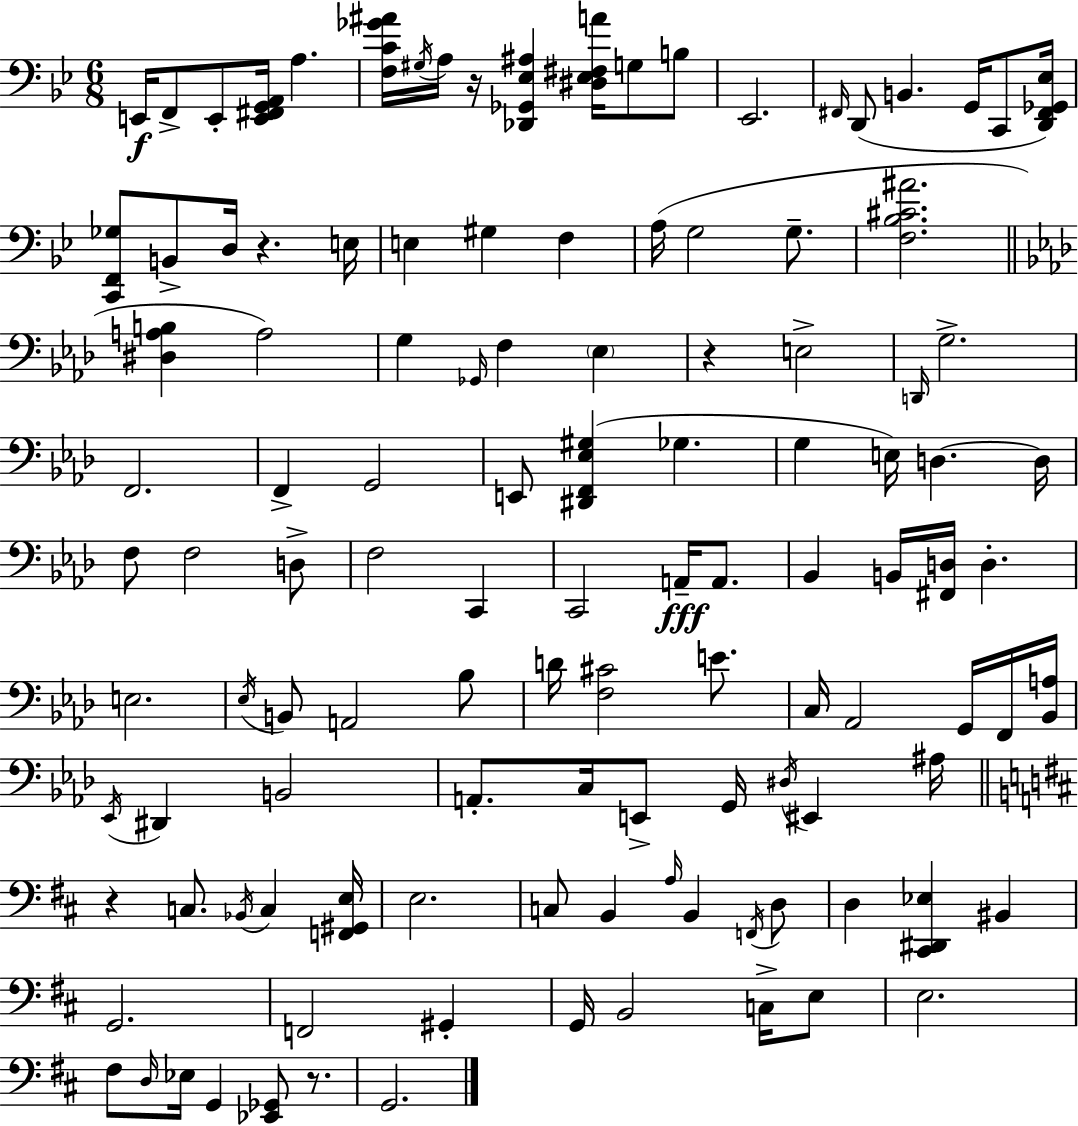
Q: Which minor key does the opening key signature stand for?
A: G minor